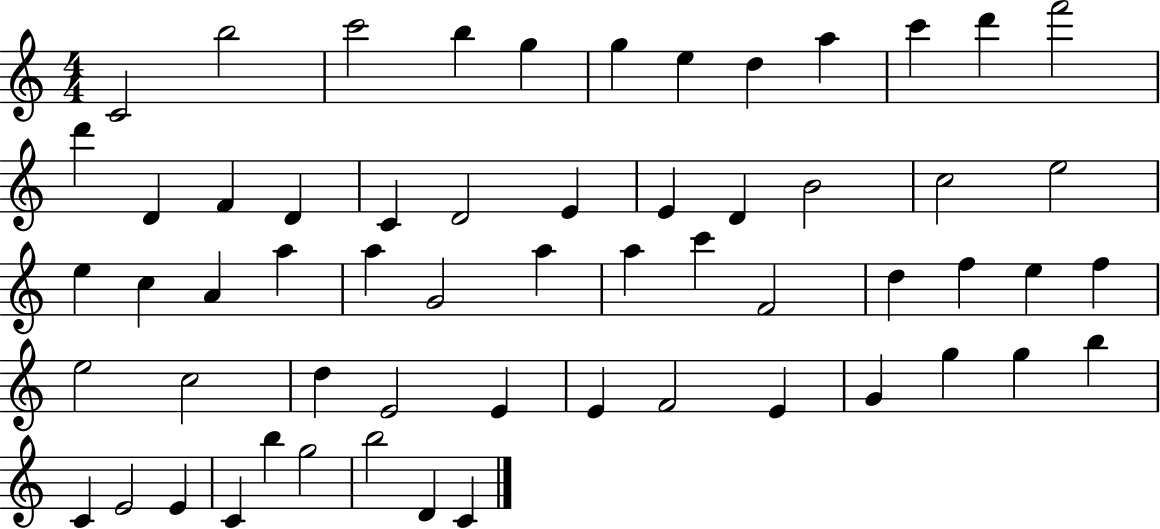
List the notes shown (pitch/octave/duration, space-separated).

C4/h B5/h C6/h B5/q G5/q G5/q E5/q D5/q A5/q C6/q D6/q F6/h D6/q D4/q F4/q D4/q C4/q D4/h E4/q E4/q D4/q B4/h C5/h E5/h E5/q C5/q A4/q A5/q A5/q G4/h A5/q A5/q C6/q F4/h D5/q F5/q E5/q F5/q E5/h C5/h D5/q E4/h E4/q E4/q F4/h E4/q G4/q G5/q G5/q B5/q C4/q E4/h E4/q C4/q B5/q G5/h B5/h D4/q C4/q